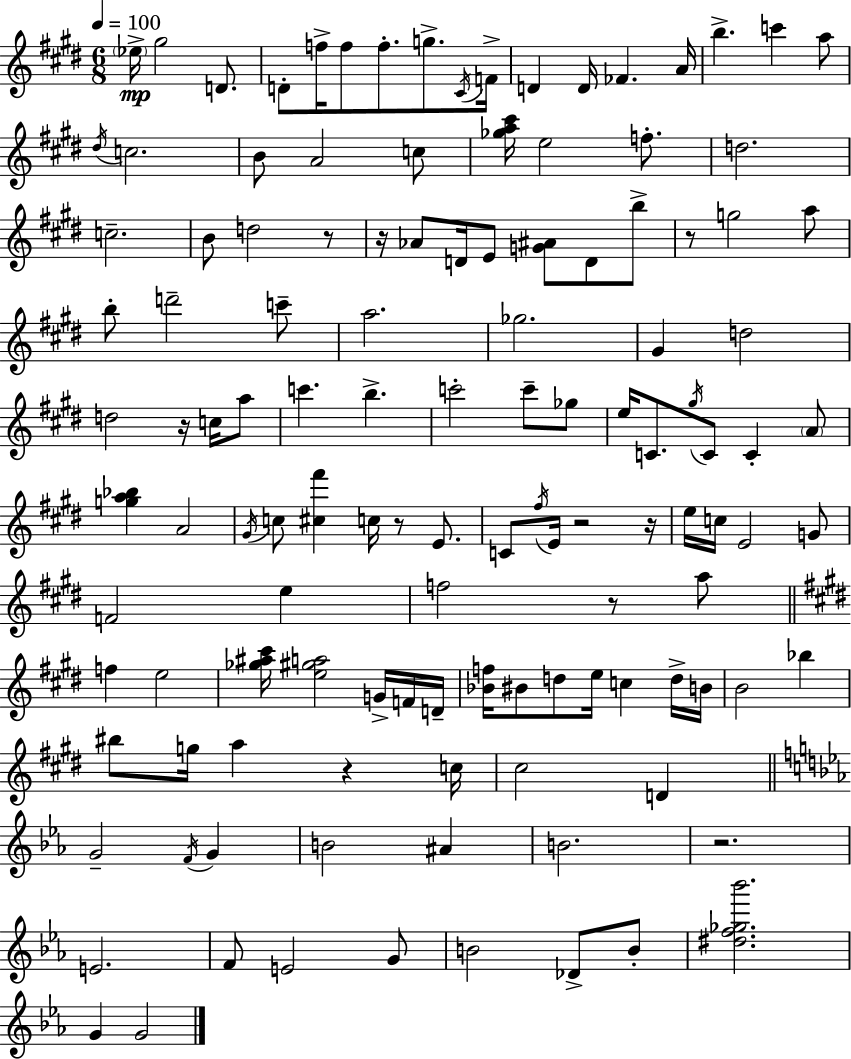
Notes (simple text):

Eb5/s G#5/h D4/e. D4/e F5/s F5/e F5/e. G5/e. {C#4/s} F4/s D4/q D4/s Fb4/q. A4/s B5/q. C6/q A5/e {D#5/s} C5/h. B4/e A4/h C5/e [Gb5,A5,C#6]/s E5/h F5/e. D5/h. C5/h. B4/e D5/h R/e R/s Ab4/e D4/s E4/e [G4,A#4]/e D4/e B5/e R/e G5/h A5/e B5/e D6/h C6/e A5/h. Gb5/h. G#4/q D5/h D5/h R/s C5/s A5/e C6/q. B5/q. C6/h C6/e Gb5/e E5/s C4/e. {G#5/s} C4/e C4/q A4/e [G5,A5,Bb5]/q A4/h {G#4/s} C5/e [C#5,F#6]/q C5/s R/e E4/e. C4/e {F#5/s} E4/s R/h R/s E5/s C5/s E4/h G4/e F4/h E5/q F5/h R/e A5/e F5/q E5/h [Gb5,A#5,C#6]/s [E5,G#5,A5]/h G4/s F4/s D4/s [Bb4,F5]/s B#4/e D5/e E5/s C5/q D5/s B4/s B4/h Bb5/q B#5/e G5/s A5/q R/q C5/s C#5/h D4/q G4/h {F4/s} G4/q B4/h A#4/q B4/h. R/h. E4/h. F4/e E4/h G4/e B4/h Db4/e B4/e [D#5,F5,Gb5,Bb6]/h. G4/q G4/h